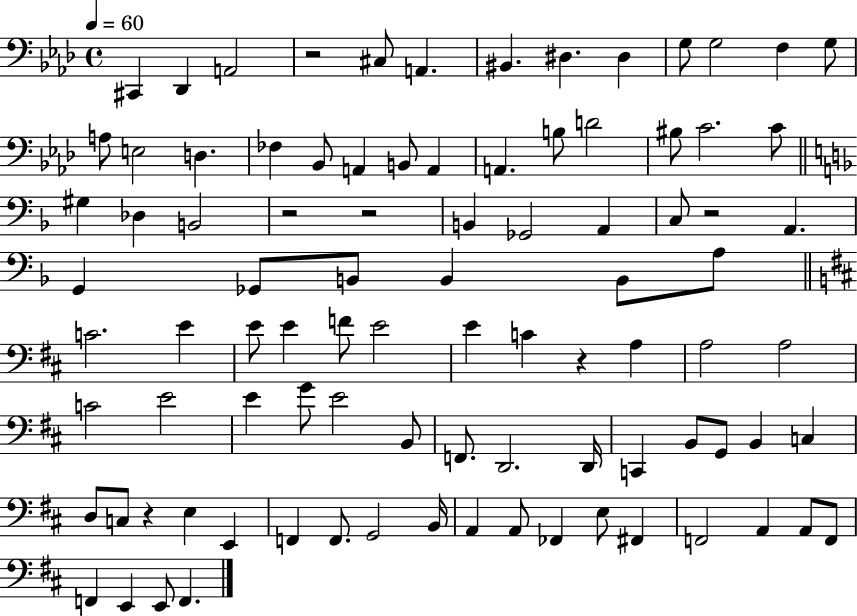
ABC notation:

X:1
T:
M:C
L:1/8
Q:1/4=60
K:Ab clef=bass
^C,,2 D,,2 =A,,4 | z4 ^C, =A,,3 | ^B,,3 ^D,3 ^D,2 | G, G,4 F,2 G, |
=A, =E,4 =D,3 | _F,2 B,, =A,,2 =B,, =A,,2 | =A,,3 =B, =D4 | ^B, C6 C ||
K:F clef=bass
^G,2 _D,2 =B,,4 | z4 z4 | =B,,2 _G,,4 A,,2 | C, z4 A,,3 |
G,,2 _G,, =B,, =B,,2 =B,, A, ||
K:D clef=bass
=C6 E2 | E E2 =F E4 | E2 =C2 z2 A,2 | A,4 A,4 |
=C4 E4 | E2 G E4 B,, | =F,,3/2 D,,6 D,,/2 | =C,,2 B,, G,, B,,2 =C,2 |
D, =C, z2 E,2 E,,2 | =F,,2 =F,,3/2 G,,4 B,,/2 | A,,2 A,, _F,,2 E, ^F,,2 | =F,,4 A,,2 A,, =F,, |
=F,,2 E,,2 E,, =F,,3 |]